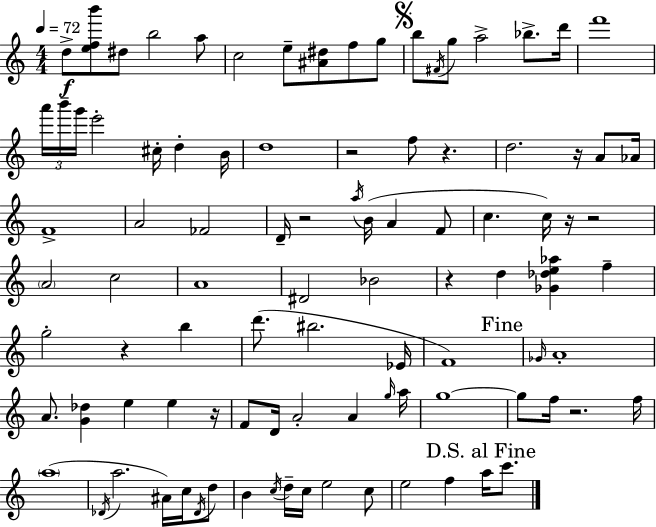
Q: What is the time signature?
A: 4/4